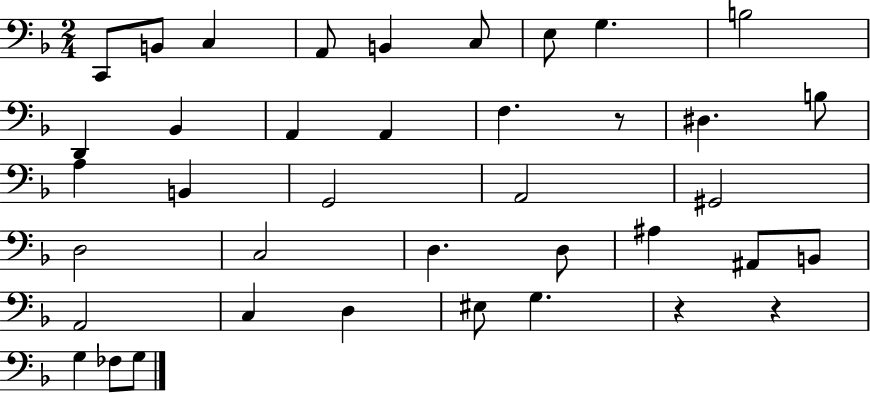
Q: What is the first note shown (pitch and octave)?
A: C2